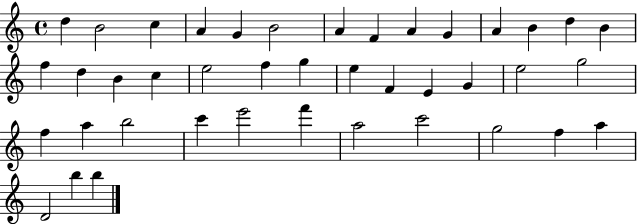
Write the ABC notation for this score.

X:1
T:
M:C
L:1/8
K:C
d2 B4 c2 | A2 G2 B4 | A2 F2 A2 G2 | A2 B2 d2 B2 |
f2 d2 B2 c2 | e4 f2 g2 | e2 F2 E2 G2 | e4 g4 |
f2 a2 b4 | c'2 e'4 f'2 | a4 c'4 | g4 f2 a2 |
D4 b2 b2 |]